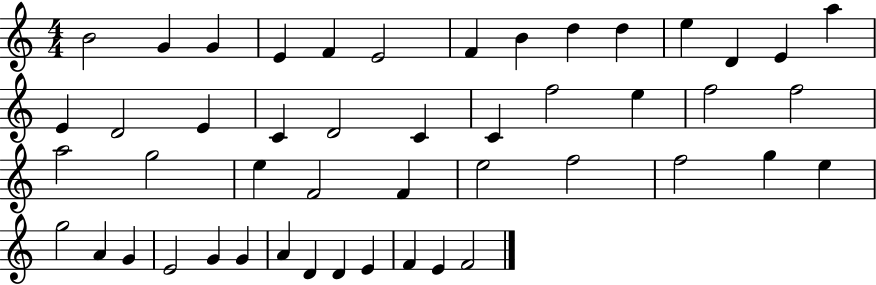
{
  \clef treble
  \numericTimeSignature
  \time 4/4
  \key c \major
  b'2 g'4 g'4 | e'4 f'4 e'2 | f'4 b'4 d''4 d''4 | e''4 d'4 e'4 a''4 | \break e'4 d'2 e'4 | c'4 d'2 c'4 | c'4 f''2 e''4 | f''2 f''2 | \break a''2 g''2 | e''4 f'2 f'4 | e''2 f''2 | f''2 g''4 e''4 | \break g''2 a'4 g'4 | e'2 g'4 g'4 | a'4 d'4 d'4 e'4 | f'4 e'4 f'2 | \break \bar "|."
}